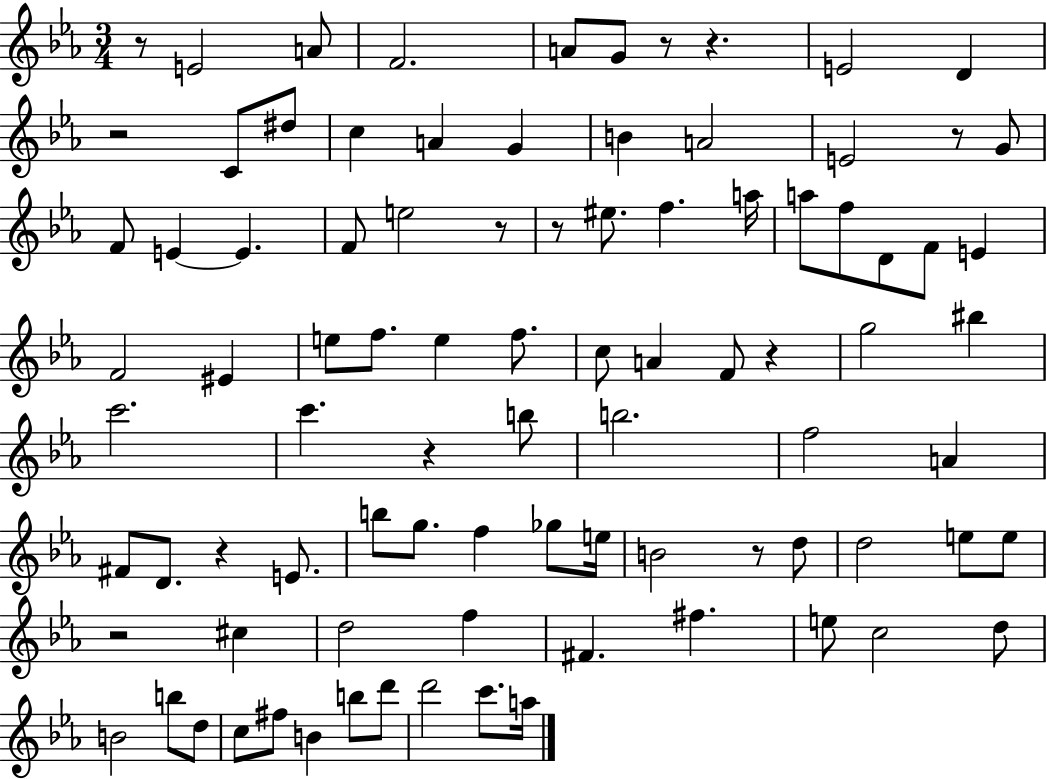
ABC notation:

X:1
T:
M:3/4
L:1/8
K:Eb
z =E4 =A | F6 | =A G z z3 | =E4 D2 |
z4 C ^d | c2 =A2 G2 | =B2 =A4 | =E4 z G |
F =E2- =E3 | F =e4 z | z ^e3/2 f3 =a/2 | =a f D F =E2 |
F4 ^E2 | =e f3/2 =e2 f3/2 | c =A2 F z2 | g4 ^b2 |
c'6 | c'3 z2 =b | =b6 | f4 =A2 |
^F D3/2 z2 =E3/2 | =b g3/2 f2 _g =e/2 | =B4 z d | d4 =e =e |
z4 ^c2 | d4 f2 | ^F3 ^f3 | =e c4 d |
=B4 =b d | c ^f =B2 =b d' | d'4 c'3/2 =a/2 |]